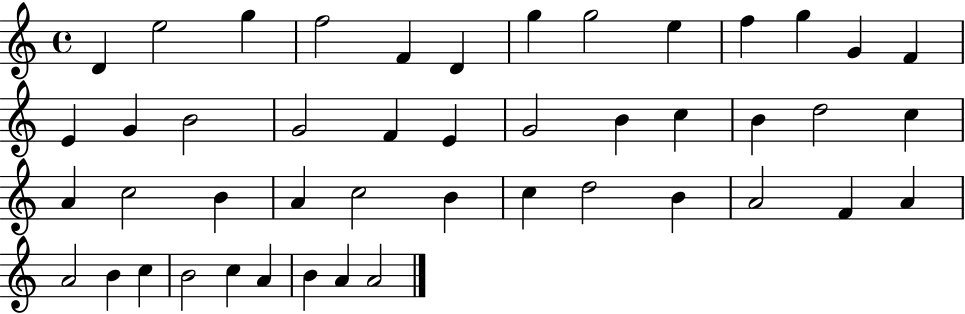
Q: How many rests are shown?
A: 0